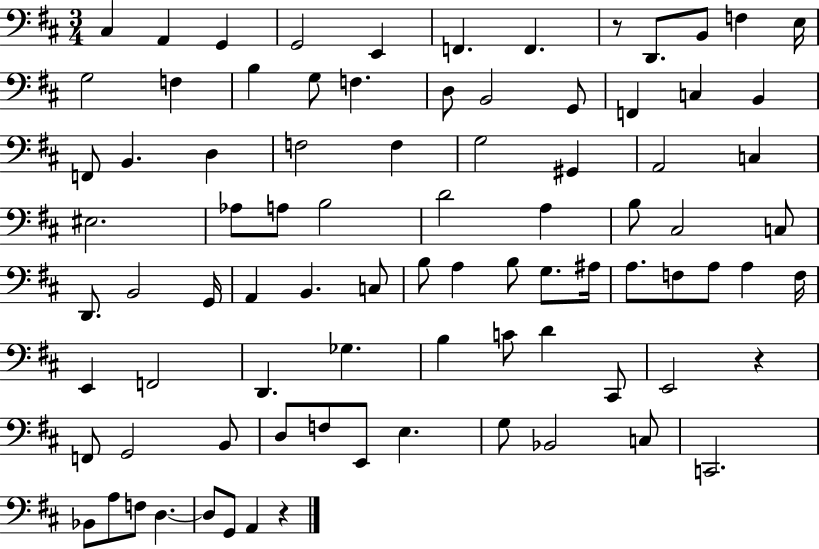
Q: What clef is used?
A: bass